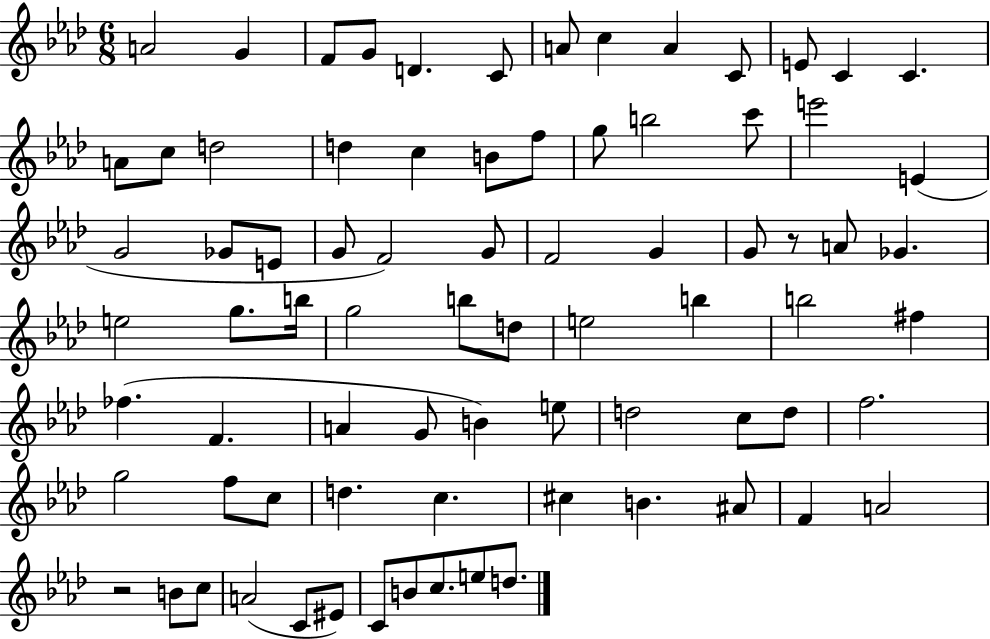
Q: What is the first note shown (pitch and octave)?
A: A4